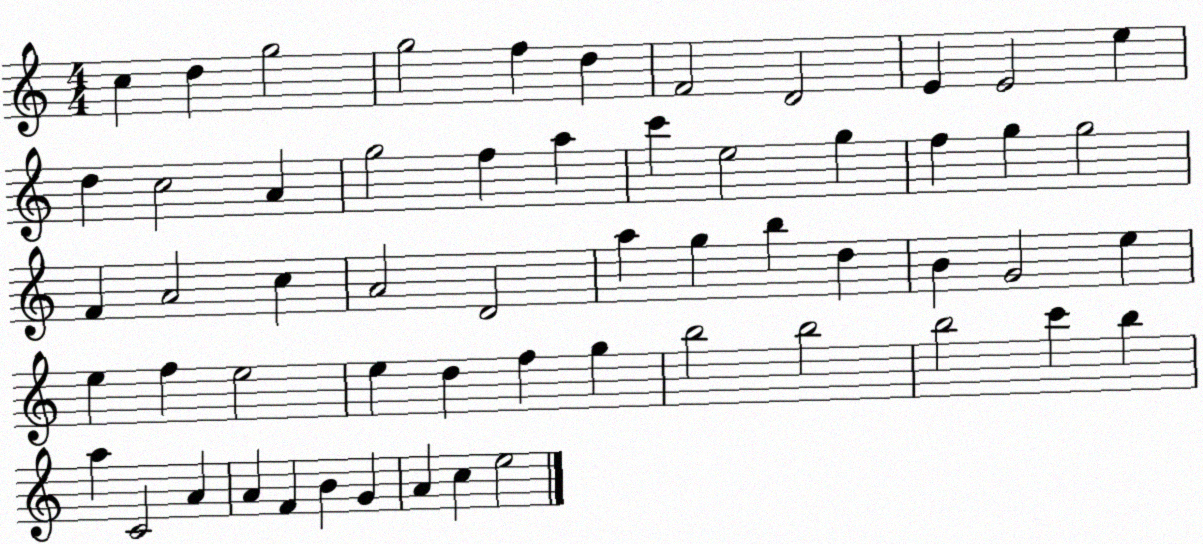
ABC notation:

X:1
T:
M:4/4
L:1/8
K:C
c2 d2 g4 | g4 f2 d2 | F4 D4 | E2 E4 e2 |
d2 c4 A2 | g4 f2 a2 | c'2 e4 g2 | f2 g2 g4 |
F2 A4 c2 | A4 D4 | a2 g2 b2 d2 | B2 G4 e2 |
e2 f2 e4 | e2 d2 f2 g2 | b4 b4 | b4 c'2 b2 |
a2 C4 A2 | A2 F2 B2 G2 | A2 c2 e4 |]